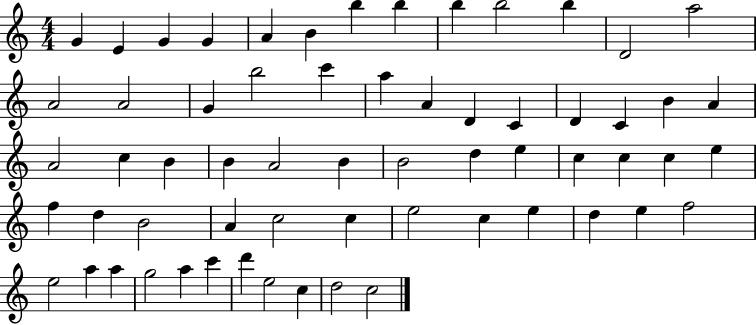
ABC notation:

X:1
T:
M:4/4
L:1/8
K:C
G2 E2 G2 G2 | A2 B2 b2 b2 | b2 b4 b2 | D4 a4 |
A4 A4 | G2 b4 c'2 | a2 A2 D2 C2 | D2 C2 B2 A2 |
A4 c2 B2 | B2 A4 B2 | B4 d2 e2 | c2 c2 c2 e2 |
f2 d2 B4 | A2 c4 c2 | e4 c2 e2 | d2 e2 f4 |
e4 a2 a2 | g4 a2 c'2 | d'2 e4 c2 | d4 c4 |]